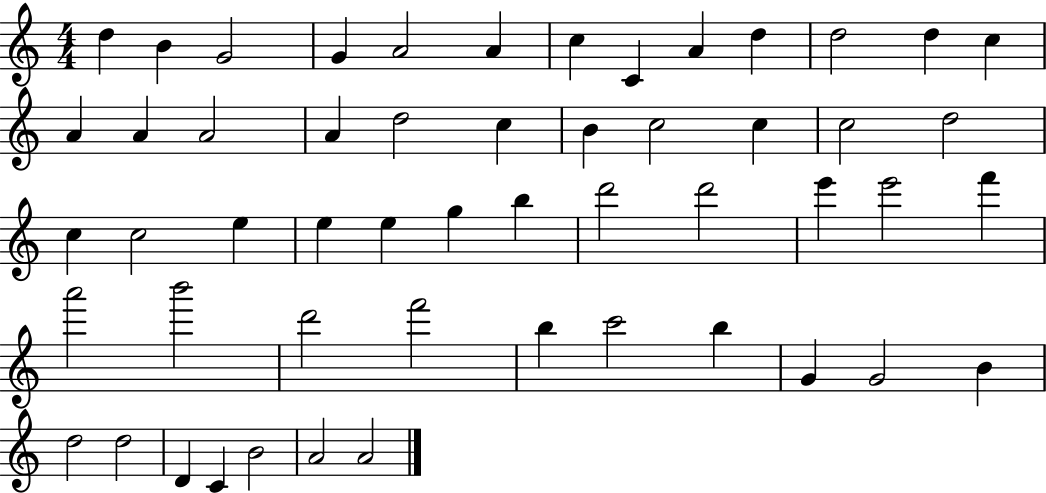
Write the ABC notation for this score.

X:1
T:
M:4/4
L:1/8
K:C
d2 B2 G4 | G2 A4 A2 | c2 C2 A2 d2 | d4 d2 c2 |
A2 A2 A4 | A2 d4 c2 | B2 c4 c2 | c4 d4 |
c2 c4 e2 | e2 e2 g2 b2 | d'4 d'4 | e'2 e'4 f'2 |
a'4 b'4 | d'4 f'4 | b2 c'4 b2 | G2 G4 B2 |
d4 d4 | D2 C2 B4 | A4 A4 |]